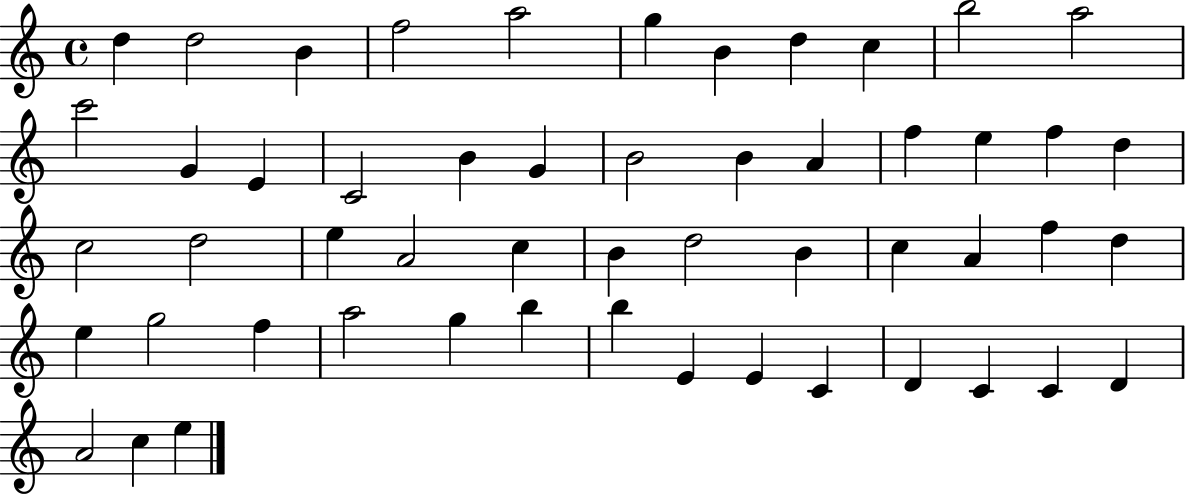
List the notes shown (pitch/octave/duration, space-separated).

D5/q D5/h B4/q F5/h A5/h G5/q B4/q D5/q C5/q B5/h A5/h C6/h G4/q E4/q C4/h B4/q G4/q B4/h B4/q A4/q F5/q E5/q F5/q D5/q C5/h D5/h E5/q A4/h C5/q B4/q D5/h B4/q C5/q A4/q F5/q D5/q E5/q G5/h F5/q A5/h G5/q B5/q B5/q E4/q E4/q C4/q D4/q C4/q C4/q D4/q A4/h C5/q E5/q